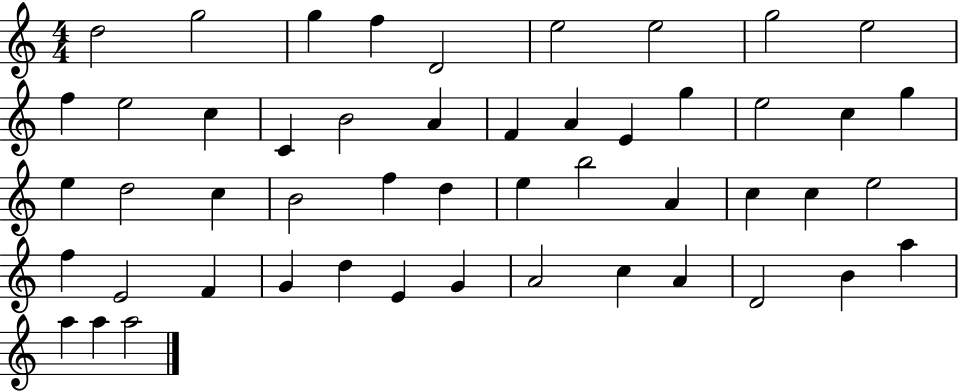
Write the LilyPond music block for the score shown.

{
  \clef treble
  \numericTimeSignature
  \time 4/4
  \key c \major
  d''2 g''2 | g''4 f''4 d'2 | e''2 e''2 | g''2 e''2 | \break f''4 e''2 c''4 | c'4 b'2 a'4 | f'4 a'4 e'4 g''4 | e''2 c''4 g''4 | \break e''4 d''2 c''4 | b'2 f''4 d''4 | e''4 b''2 a'4 | c''4 c''4 e''2 | \break f''4 e'2 f'4 | g'4 d''4 e'4 g'4 | a'2 c''4 a'4 | d'2 b'4 a''4 | \break a''4 a''4 a''2 | \bar "|."
}